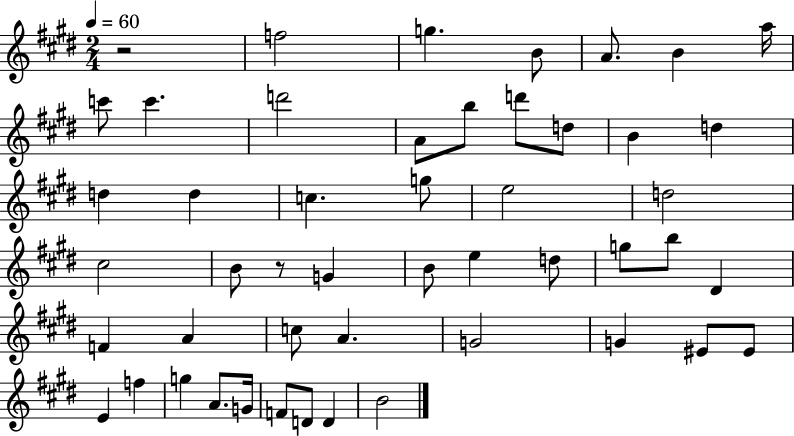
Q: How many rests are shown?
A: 2